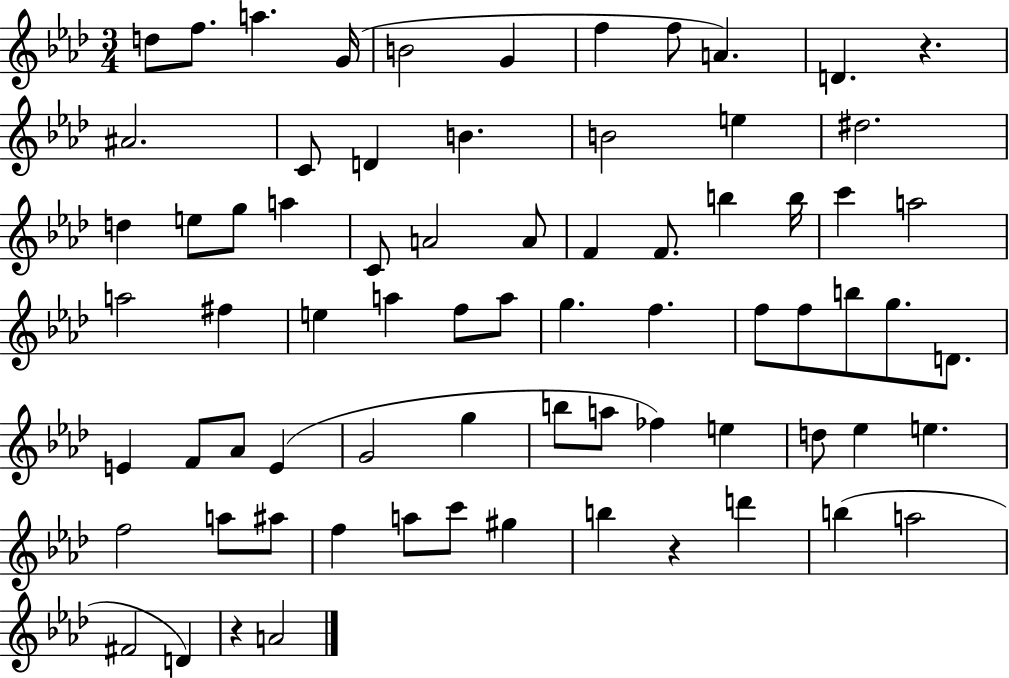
D5/e F5/e. A5/q. G4/s B4/h G4/q F5/q F5/e A4/q. D4/q. R/q. A#4/h. C4/e D4/q B4/q. B4/h E5/q D#5/h. D5/q E5/e G5/e A5/q C4/e A4/h A4/e F4/q F4/e. B5/q B5/s C6/q A5/h A5/h F#5/q E5/q A5/q F5/e A5/e G5/q. F5/q. F5/e F5/e B5/e G5/e. D4/e. E4/q F4/e Ab4/e E4/q G4/h G5/q B5/e A5/e Fb5/q E5/q D5/e Eb5/q E5/q. F5/h A5/e A#5/e F5/q A5/e C6/e G#5/q B5/q R/q D6/q B5/q A5/h F#4/h D4/q R/q A4/h